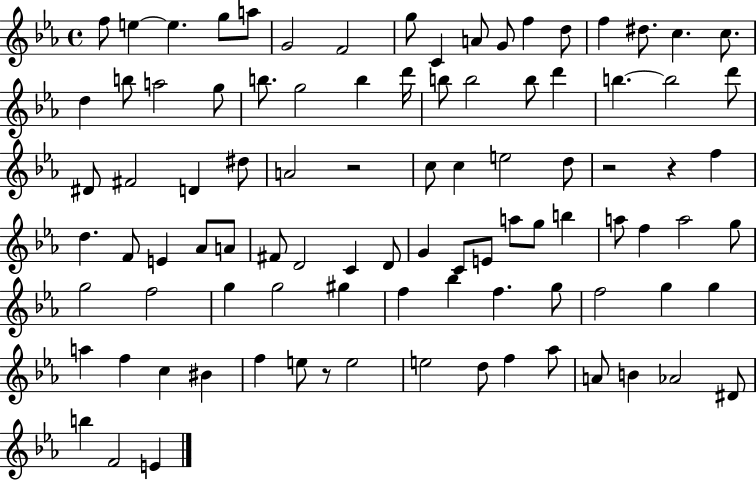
{
  \clef treble
  \time 4/4
  \defaultTimeSignature
  \key ees \major
  f''8 e''4~ e''4. g''8 a''8 | g'2 f'2 | g''8 c'4 a'8 g'8 f''4 d''8 | f''4 dis''8. c''4. c''8. | \break d''4 b''8 a''2 g''8 | b''8. g''2 b''4 d'''16 | b''8 b''2 b''8 d'''4 | b''4.~ b''2 d'''8 | \break dis'8 fis'2 d'4 dis''8 | a'2 r2 | c''8 c''4 e''2 d''8 | r2 r4 f''4 | \break d''4. f'8 e'4 aes'8 a'8 | fis'8 d'2 c'4 d'8 | g'4 c'8 e'8 a''8 g''8 b''4 | a''8 f''4 a''2 g''8 | \break g''2 f''2 | g''4 g''2 gis''4 | f''4 bes''4 f''4. g''8 | f''2 g''4 g''4 | \break a''4 f''4 c''4 bis'4 | f''4 e''8 r8 e''2 | e''2 d''8 f''4 aes''8 | a'8 b'4 aes'2 dis'8 | \break b''4 f'2 e'4 | \bar "|."
}